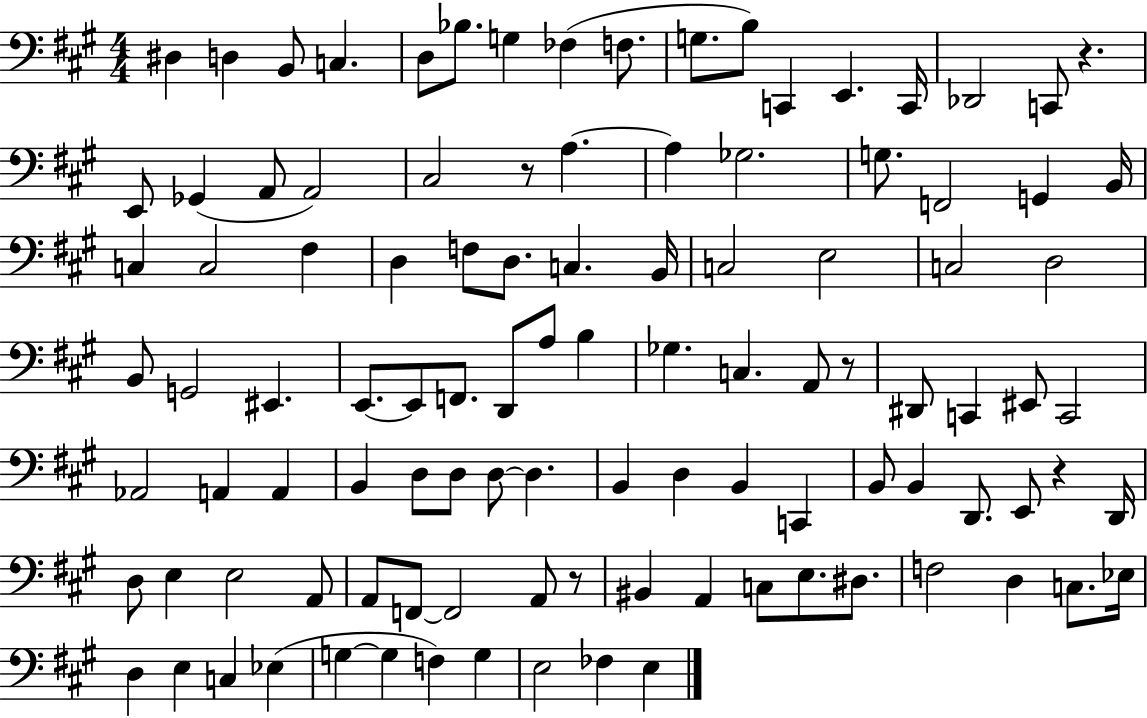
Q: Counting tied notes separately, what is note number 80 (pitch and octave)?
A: F2